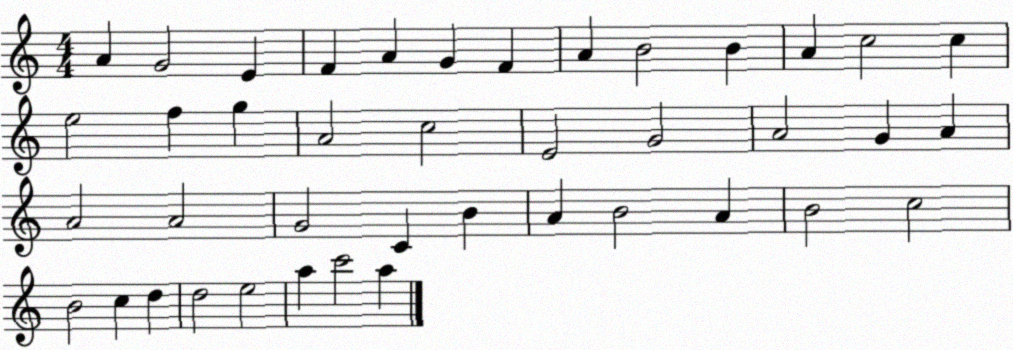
X:1
T:
M:4/4
L:1/8
K:C
A2 G4 E2 | F2 A2 G2 F2 | A2 B4 B2 | A2 c4 c2 |
e4 f2 g2 | A4 c4 | E4 G4 | A4 G2 A2 |
A4 A4 | G4 C2 B2 | A2 B4 A2 | B4 c4 |
B4 c2 d2 | d4 e4 | a2 c'4 a2 |]